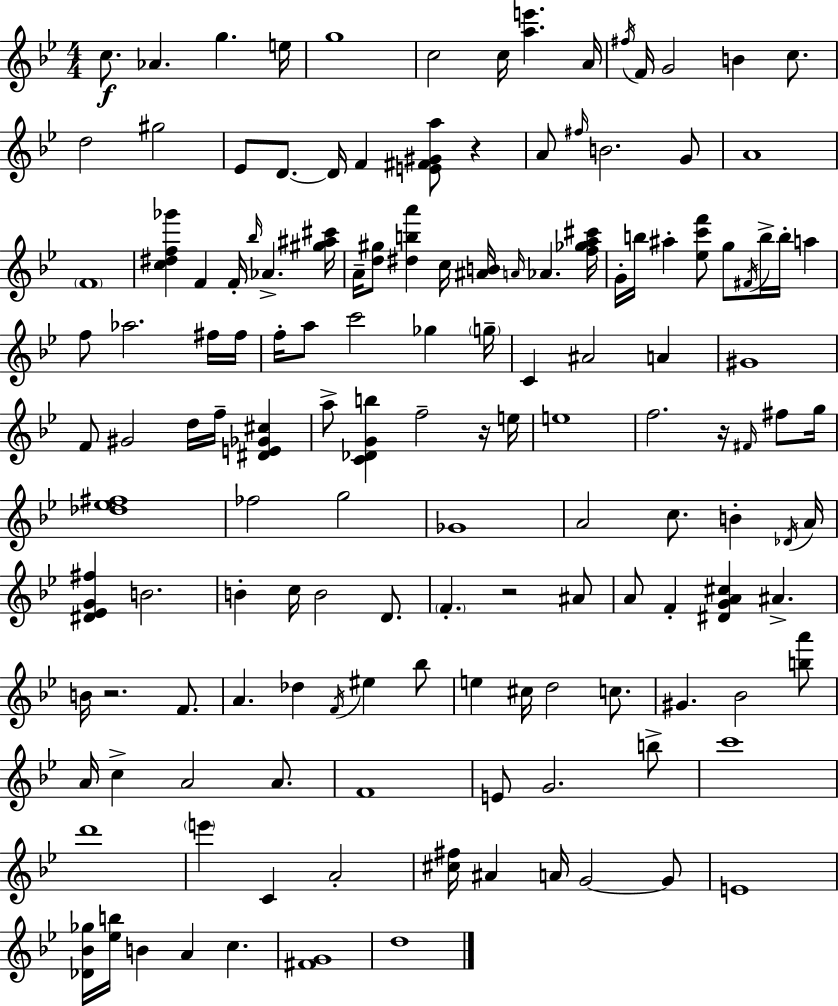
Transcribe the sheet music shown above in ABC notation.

X:1
T:
M:4/4
L:1/8
K:Gm
!f!c3/2 _A3 g3 =e/2 | g8 | c4 c/2 [a=e']3 A/2 | {/^f/2} =F/2 G4 =B2 c3/2 |
d4 ^g4 | E D3/2- D/2 F2 [=E^F^Ga] z2 | A {^f/2} =B6 G | A8 |
F8 | [c^df_g']2 F2 .F/2 {b/2} !accent!_A3 [^g^a^c']/2 | !tenuto!A/2 [d^g] [^d=ba']2 c/2 [^A=B]/2 {=A/2} _A3 [f_g=a^c']/2 | .G/2 =b/2 .^a2 [ec'f'] g {/^F/2} !accent!=b/2 .=b/2 =a2 |
f _a6 ^f/2 ^f/2 | .f/2 a c'4 _g2 !tenuto!=g/2 | C2 ^A4 =A2 | ^G8 |
F ^G4 d/2 !tenuto!f/2 [^D=E_G^c]2 | !accent!a [C_DG=b]2 !tenuto!f4 z/2 =e/2 | =e8 | f6 z/2 {^F/2} ^f g/2 |
[_de^f]8 | _f4 g4 | _G8 | A4 c3/2 .=B2 {/_D/2} A/2 |
[^DEG^f]2 =B6 | .=B2 c/2 =B4 D3/2 | .F3 z4 ^A | A .F2 [^DGA^c]2 !accent!^A3 |
=B/2 z6 F3/2 | A3 _d2 {/F/2} ^e2 b | =e2 ^c/2 d4 =c3/2 | ^G3 B4 [=ba'] |
A/2 !accent!c2 A4 A3/2 | F8 | =E G6 !accent!=b | c'8 |
d'8 | =e'2 C2 .A4 | [^c^f]/2 ^A2 =A/2 G4- G | =E8 |
[_DB_g]/2 [e=b]/2 =B2 A2 c3 | [^FG]8 | d8 |]